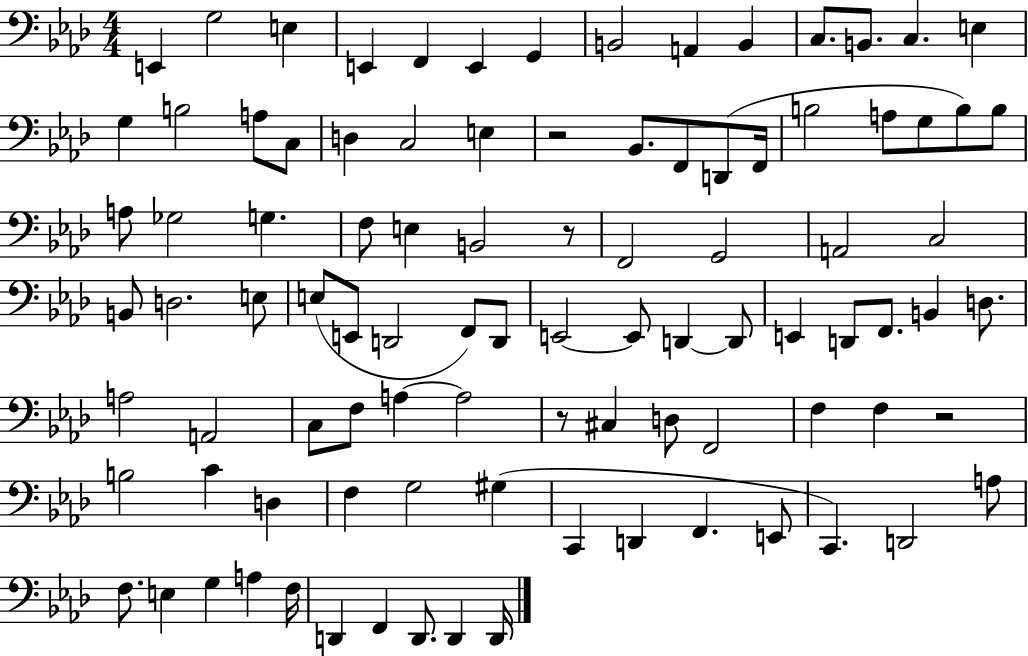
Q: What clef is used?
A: bass